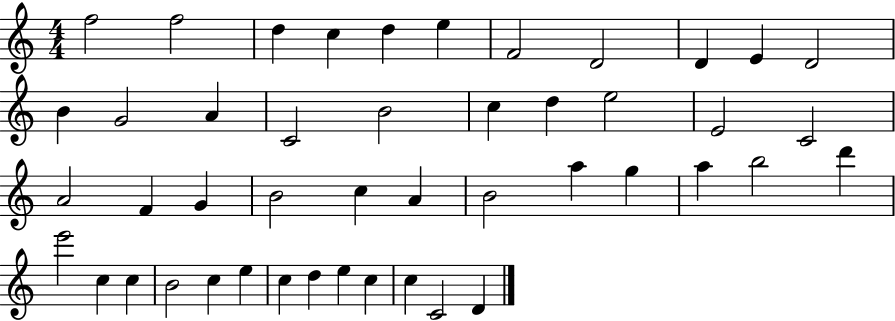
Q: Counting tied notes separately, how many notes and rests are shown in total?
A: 46